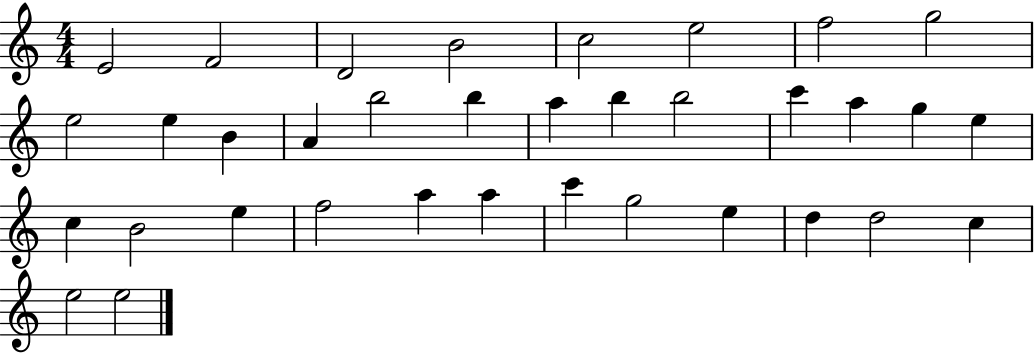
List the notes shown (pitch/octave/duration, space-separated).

E4/h F4/h D4/h B4/h C5/h E5/h F5/h G5/h E5/h E5/q B4/q A4/q B5/h B5/q A5/q B5/q B5/h C6/q A5/q G5/q E5/q C5/q B4/h E5/q F5/h A5/q A5/q C6/q G5/h E5/q D5/q D5/h C5/q E5/h E5/h